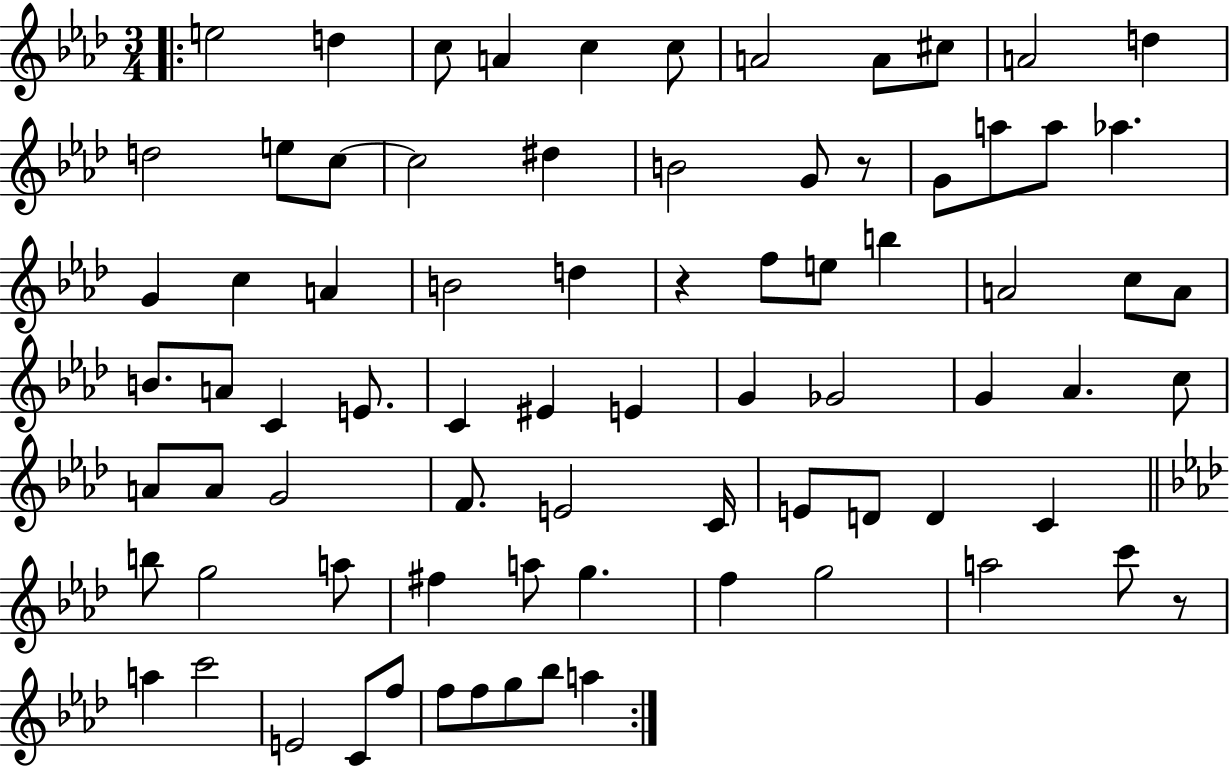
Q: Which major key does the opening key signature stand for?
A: Ab major